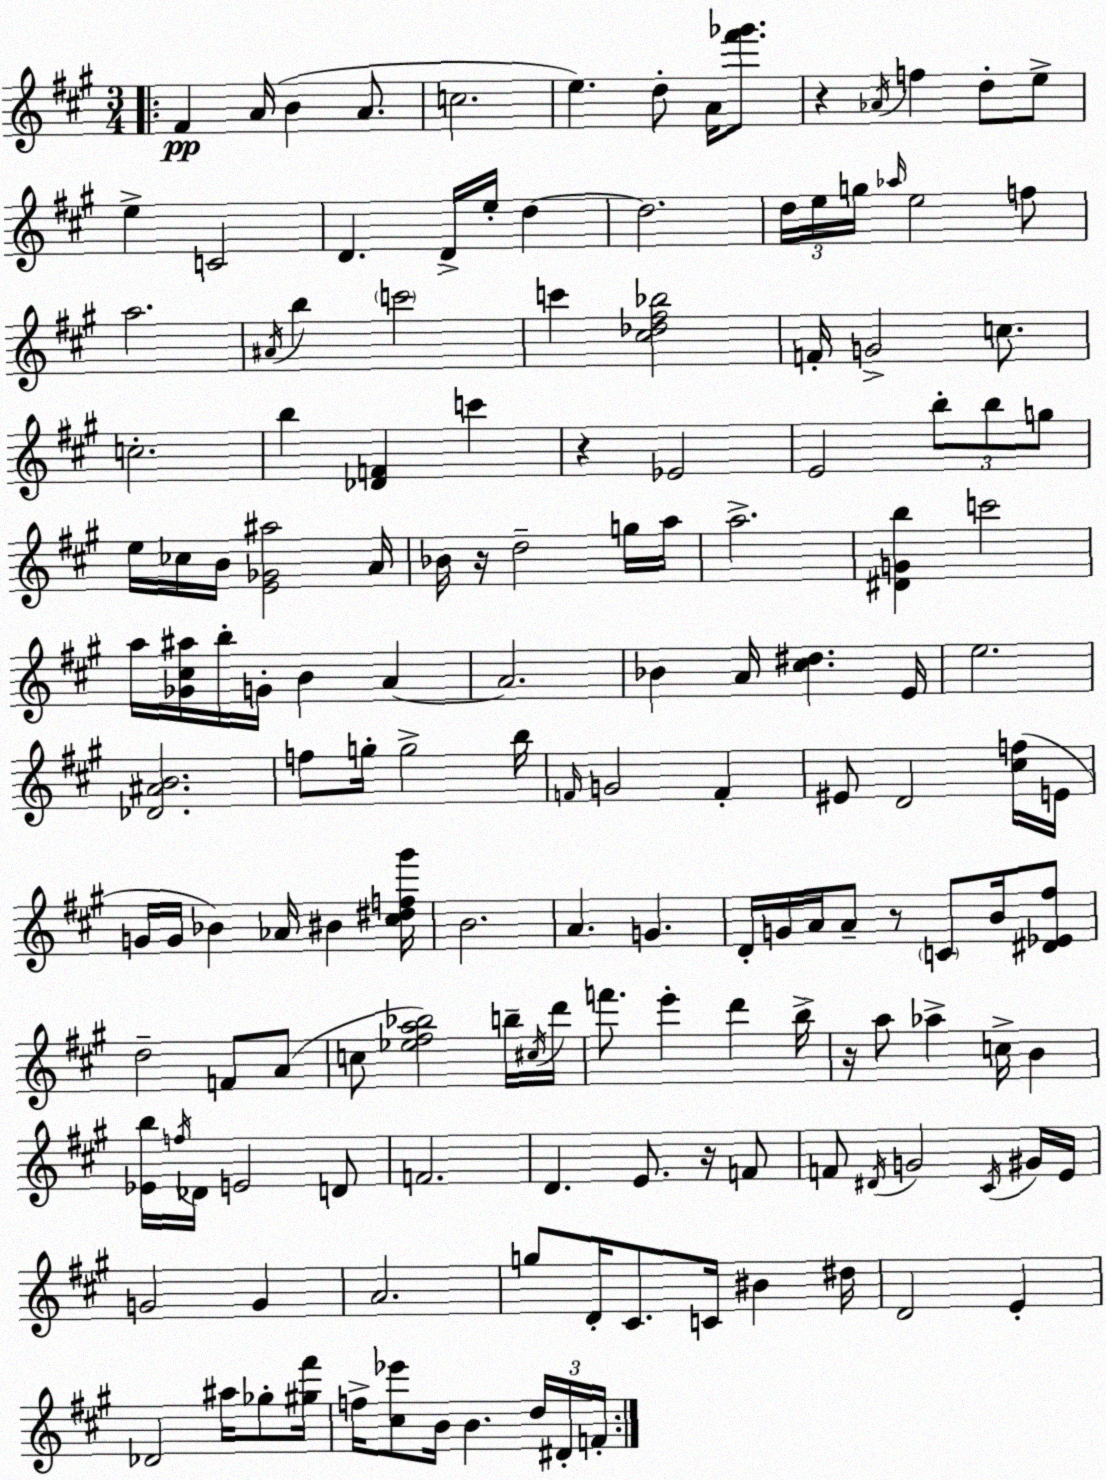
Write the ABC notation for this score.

X:1
T:
M:3/4
L:1/8
K:A
|: !pp!F2 (A/2 B2 A3/2 | =c6 | e3) .d A/2 [f'_g']3/2 | z2 {/_A/2} =f2 .d !accent!e |
!accent!e2 =C4 | D3 !accent!D/2 .e/2 d2- | d6 | (3d/2 e/2 =g/2 {_a/2} e4 =f |
a6 | {/^A/2} b2 =c'4 | =c'2 [^c_df_b]4 | .=F/2 !accent!=G4 =c3/2 |
.=c6 | b2 [_D=F]2 =c'2 | z2 _E4 | E4 (3.b b =g |
e/2 _c/2 B/2 [E_G^a]4 =A/2 | _B/2 z/2 !tenuto!d4 =g/2 a/2 | !accent!a6 | [^D=Gb]2 =c'4 |
a/2 [_Gc^a]/2 .b/2 .=G/2 B2 =A2- | A6 | _B2 A/2 [c^d]3 E/2 | e6 |
[_D^AB]6 | =f .=g/2 !accent!=g4 b/2 | {=F/2} =G4 .=F2 | ^E D4 ([c=f]/2 =E/2 |
=G/2 =G/2 _B2) _A/2 ^B2 [c^d=f^g']/2 | B6 | A3 =G3 | .D/2 =G/2 A/2 !tenuto!A z =C B/2 [^D_Ef] |
!tenuto!d4 =F (A | =c [_efa_b]4) !tenuto!=b/2 {/^c/2} d'/2 | =f'3/2 .e'2 d'2 !accent!b/2 | z/2 a !accent!_a2 !accent!=c/2 B2 |
[_Eb]/2 {/=f/2} _D/2 =E4 =D | =F6 | D3 E3/2 z/2 =F | =F {/^D/2} =G4 {/C/2} ^G/2 E/2 |
=G4 =G2 | A6 | =g .D/2 C3/2 =C/2 ^B2 ^d/2 | D4 .E2 |
_D4 ^a/2 ._g [^gf']/2 | !accent!=f/2 [c_e'] B/2 B3 (3d/2 .^D/2 .=F/2 :|